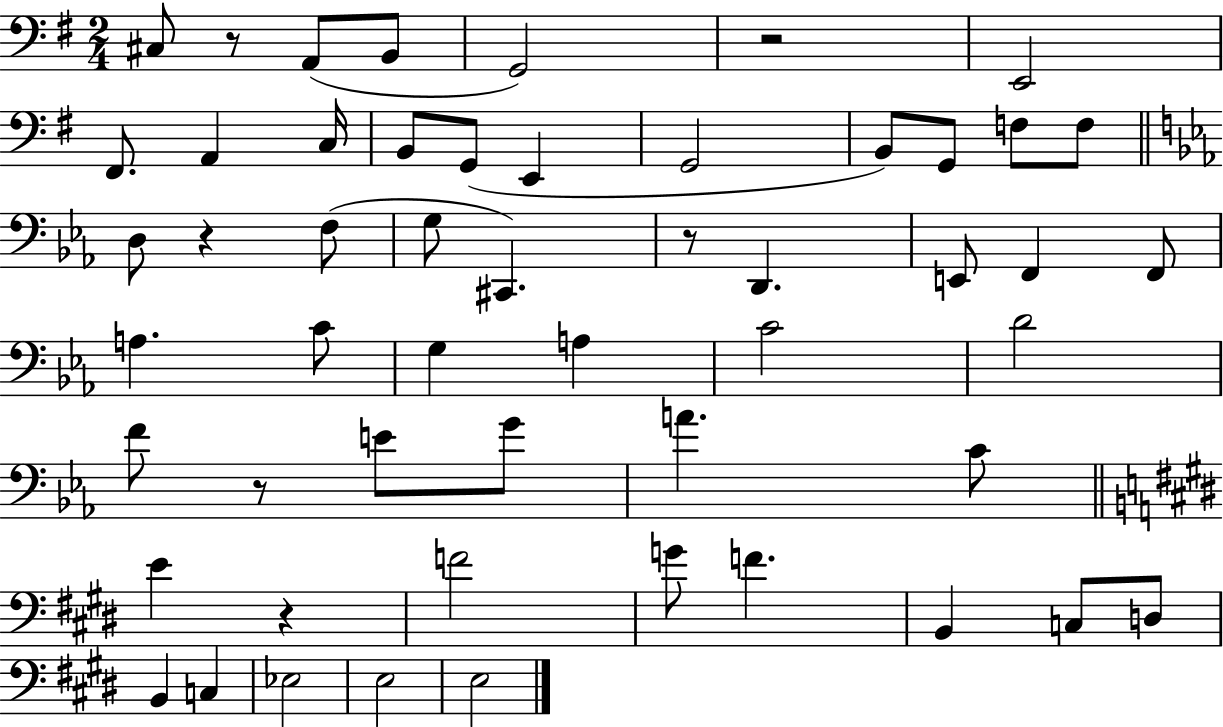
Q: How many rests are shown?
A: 6